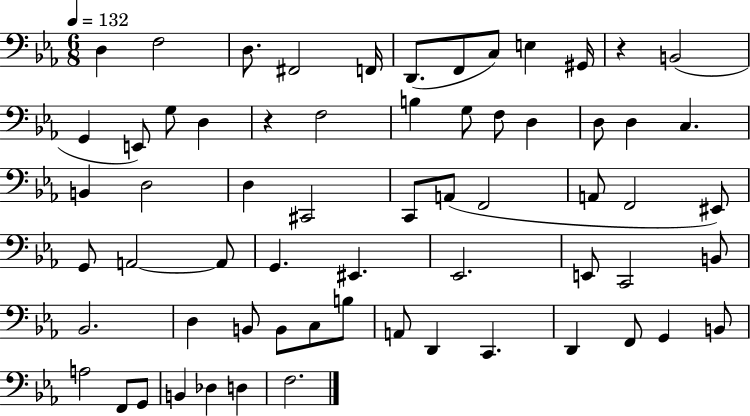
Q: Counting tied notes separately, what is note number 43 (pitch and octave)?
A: Bb2